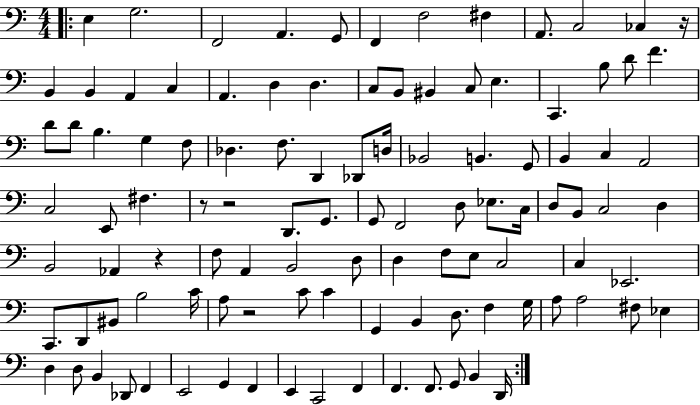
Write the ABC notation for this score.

X:1
T:
M:4/4
L:1/8
K:C clef=bass
|: E,2 G,6 | F,,4 A,,3 G,, | F,,2 F,4 ^F,2 | A,,3/2 C,4 _C,2 z/2 |
B,,2 B,,2 A,,2 C,2 | A,,3 D,2 D,3 | C, B,, ^B,,2 C, E,3 | C,,3 B, D F3 |
D D B,3 G,2 F, | _D,3 F,3/2 =D,,2 _D,, =D,/2 | _B,,4 =B,,3 G,, | B,,2 C,2 A,,4 |
C,4 E,, ^F,3 | z z4 D,,3/2 G,,3/2 | G,, F,,4 D, _E,3/2 C,/2 | D, B,, C,4 D,2 |
B,,4 _A,,2 z2 | F, A,,2 B,,4 D, | D,2 F, E, C,4 | C,2 _E,,6 |
C,,3/2 D,, ^B,, =B,4 C/2 | A, z4 C C2 | G,,2 B,,2 D,3/2 F,2 G,/2 | A, A,4 ^F, _E,2 |
D,2 D, B,,2 _D,, F,,2 | E,,4 G,,2 F,,2 | E,,2 C,,4 F,,2 | F,,3 F,,3/2 G,, B,,2 D,,/2 :|